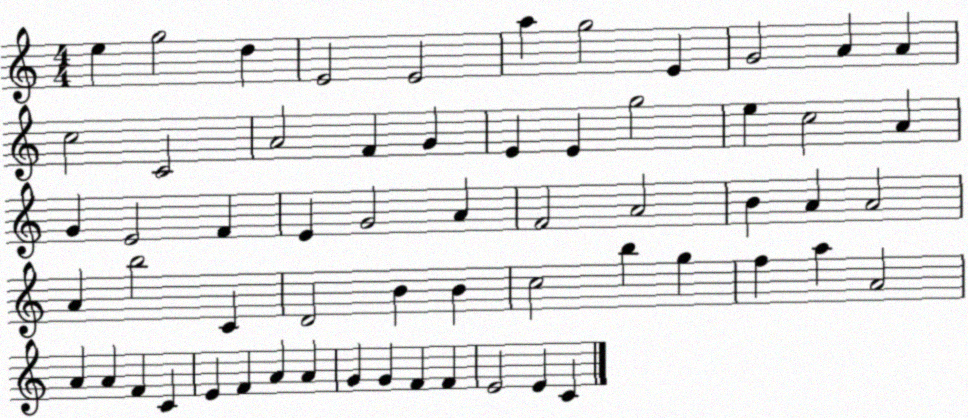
X:1
T:
M:4/4
L:1/8
K:C
e2 g4 d2 | E4 E4 | a2 g4 E2 | G4 A2 A2 |
c4 C4 | A4 F2 G2 | E2 E2 g4 | e2 c4 A2 |
G2 E4 F2 | E2 G4 A2 | F4 A4 | B2 A2 A4 |
A2 b4 C2 | D4 B2 B2 | c4 b2 g2 | f2 a2 A4 |
A2 A2 F2 C2 | E2 F2 A2 A2 | G2 G2 F2 F2 | E4 E2 C2 |]